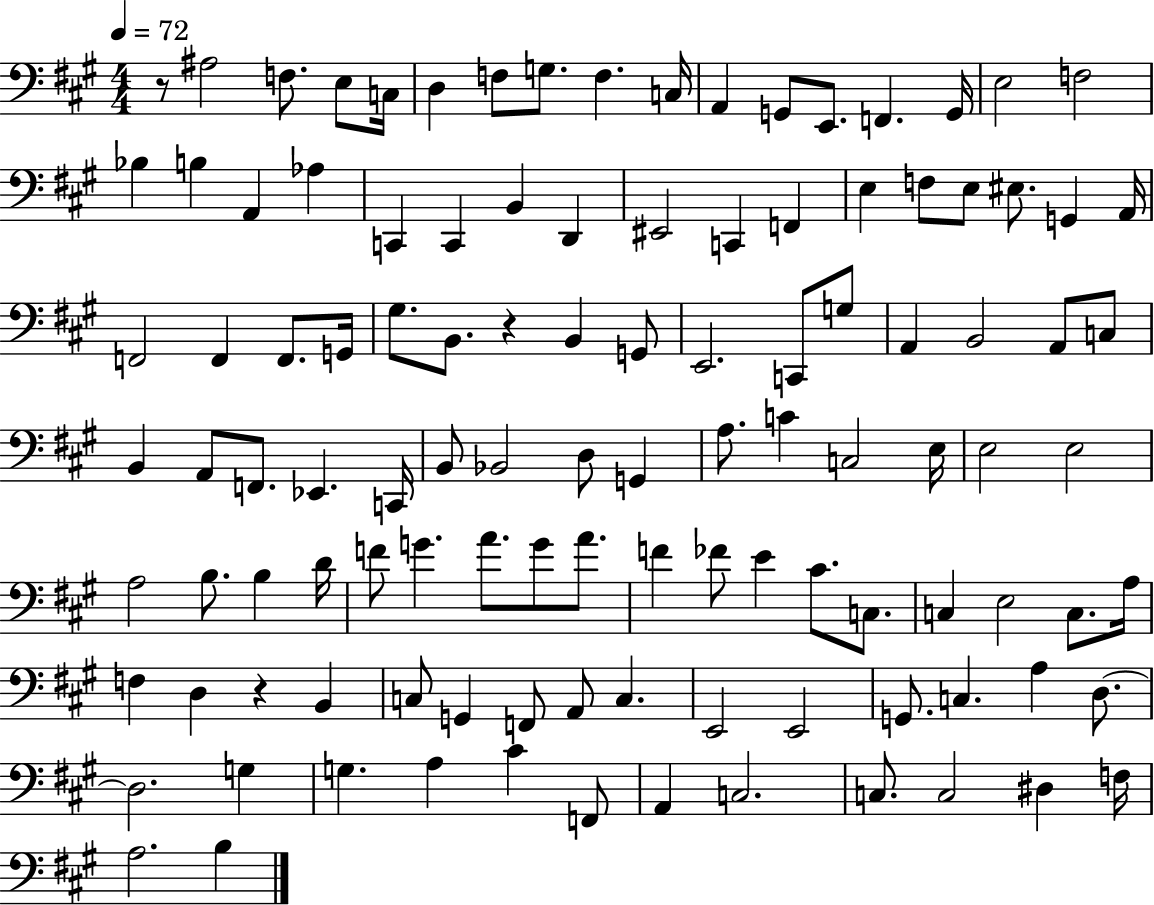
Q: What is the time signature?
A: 4/4